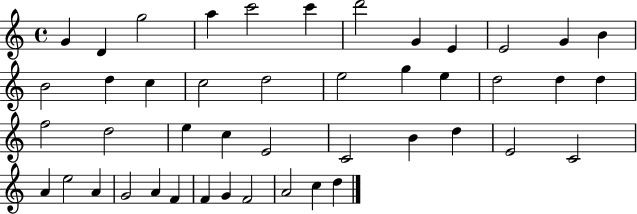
G4/q D4/q G5/h A5/q C6/h C6/q D6/h G4/q E4/q E4/h G4/q B4/q B4/h D5/q C5/q C5/h D5/h E5/h G5/q E5/q D5/h D5/q D5/q F5/h D5/h E5/q C5/q E4/h C4/h B4/q D5/q E4/h C4/h A4/q E5/h A4/q G4/h A4/q F4/q F4/q G4/q F4/h A4/h C5/q D5/q